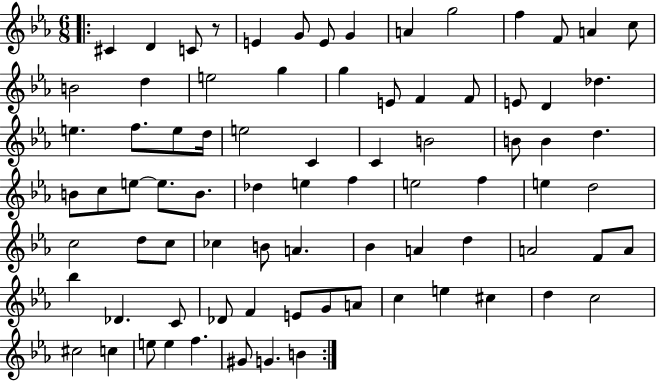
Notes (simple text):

C#4/q D4/q C4/e R/e E4/q G4/e E4/e G4/q A4/q G5/h F5/q F4/e A4/q C5/e B4/h D5/q E5/h G5/q G5/q E4/e F4/q F4/e E4/e D4/q Db5/q. E5/q. F5/e. E5/e D5/s E5/h C4/q C4/q B4/h B4/e B4/q D5/q. B4/e C5/e E5/e E5/e. B4/e. Db5/q E5/q F5/q E5/h F5/q E5/q D5/h C5/h D5/e C5/e Cb5/q B4/e A4/q. Bb4/q A4/q D5/q A4/h F4/e A4/e Bb5/q Db4/q. C4/e Db4/e F4/q E4/e G4/e A4/e C5/q E5/q C#5/q D5/q C5/h C#5/h C5/q E5/e E5/q F5/q. G#4/e G4/q. B4/q